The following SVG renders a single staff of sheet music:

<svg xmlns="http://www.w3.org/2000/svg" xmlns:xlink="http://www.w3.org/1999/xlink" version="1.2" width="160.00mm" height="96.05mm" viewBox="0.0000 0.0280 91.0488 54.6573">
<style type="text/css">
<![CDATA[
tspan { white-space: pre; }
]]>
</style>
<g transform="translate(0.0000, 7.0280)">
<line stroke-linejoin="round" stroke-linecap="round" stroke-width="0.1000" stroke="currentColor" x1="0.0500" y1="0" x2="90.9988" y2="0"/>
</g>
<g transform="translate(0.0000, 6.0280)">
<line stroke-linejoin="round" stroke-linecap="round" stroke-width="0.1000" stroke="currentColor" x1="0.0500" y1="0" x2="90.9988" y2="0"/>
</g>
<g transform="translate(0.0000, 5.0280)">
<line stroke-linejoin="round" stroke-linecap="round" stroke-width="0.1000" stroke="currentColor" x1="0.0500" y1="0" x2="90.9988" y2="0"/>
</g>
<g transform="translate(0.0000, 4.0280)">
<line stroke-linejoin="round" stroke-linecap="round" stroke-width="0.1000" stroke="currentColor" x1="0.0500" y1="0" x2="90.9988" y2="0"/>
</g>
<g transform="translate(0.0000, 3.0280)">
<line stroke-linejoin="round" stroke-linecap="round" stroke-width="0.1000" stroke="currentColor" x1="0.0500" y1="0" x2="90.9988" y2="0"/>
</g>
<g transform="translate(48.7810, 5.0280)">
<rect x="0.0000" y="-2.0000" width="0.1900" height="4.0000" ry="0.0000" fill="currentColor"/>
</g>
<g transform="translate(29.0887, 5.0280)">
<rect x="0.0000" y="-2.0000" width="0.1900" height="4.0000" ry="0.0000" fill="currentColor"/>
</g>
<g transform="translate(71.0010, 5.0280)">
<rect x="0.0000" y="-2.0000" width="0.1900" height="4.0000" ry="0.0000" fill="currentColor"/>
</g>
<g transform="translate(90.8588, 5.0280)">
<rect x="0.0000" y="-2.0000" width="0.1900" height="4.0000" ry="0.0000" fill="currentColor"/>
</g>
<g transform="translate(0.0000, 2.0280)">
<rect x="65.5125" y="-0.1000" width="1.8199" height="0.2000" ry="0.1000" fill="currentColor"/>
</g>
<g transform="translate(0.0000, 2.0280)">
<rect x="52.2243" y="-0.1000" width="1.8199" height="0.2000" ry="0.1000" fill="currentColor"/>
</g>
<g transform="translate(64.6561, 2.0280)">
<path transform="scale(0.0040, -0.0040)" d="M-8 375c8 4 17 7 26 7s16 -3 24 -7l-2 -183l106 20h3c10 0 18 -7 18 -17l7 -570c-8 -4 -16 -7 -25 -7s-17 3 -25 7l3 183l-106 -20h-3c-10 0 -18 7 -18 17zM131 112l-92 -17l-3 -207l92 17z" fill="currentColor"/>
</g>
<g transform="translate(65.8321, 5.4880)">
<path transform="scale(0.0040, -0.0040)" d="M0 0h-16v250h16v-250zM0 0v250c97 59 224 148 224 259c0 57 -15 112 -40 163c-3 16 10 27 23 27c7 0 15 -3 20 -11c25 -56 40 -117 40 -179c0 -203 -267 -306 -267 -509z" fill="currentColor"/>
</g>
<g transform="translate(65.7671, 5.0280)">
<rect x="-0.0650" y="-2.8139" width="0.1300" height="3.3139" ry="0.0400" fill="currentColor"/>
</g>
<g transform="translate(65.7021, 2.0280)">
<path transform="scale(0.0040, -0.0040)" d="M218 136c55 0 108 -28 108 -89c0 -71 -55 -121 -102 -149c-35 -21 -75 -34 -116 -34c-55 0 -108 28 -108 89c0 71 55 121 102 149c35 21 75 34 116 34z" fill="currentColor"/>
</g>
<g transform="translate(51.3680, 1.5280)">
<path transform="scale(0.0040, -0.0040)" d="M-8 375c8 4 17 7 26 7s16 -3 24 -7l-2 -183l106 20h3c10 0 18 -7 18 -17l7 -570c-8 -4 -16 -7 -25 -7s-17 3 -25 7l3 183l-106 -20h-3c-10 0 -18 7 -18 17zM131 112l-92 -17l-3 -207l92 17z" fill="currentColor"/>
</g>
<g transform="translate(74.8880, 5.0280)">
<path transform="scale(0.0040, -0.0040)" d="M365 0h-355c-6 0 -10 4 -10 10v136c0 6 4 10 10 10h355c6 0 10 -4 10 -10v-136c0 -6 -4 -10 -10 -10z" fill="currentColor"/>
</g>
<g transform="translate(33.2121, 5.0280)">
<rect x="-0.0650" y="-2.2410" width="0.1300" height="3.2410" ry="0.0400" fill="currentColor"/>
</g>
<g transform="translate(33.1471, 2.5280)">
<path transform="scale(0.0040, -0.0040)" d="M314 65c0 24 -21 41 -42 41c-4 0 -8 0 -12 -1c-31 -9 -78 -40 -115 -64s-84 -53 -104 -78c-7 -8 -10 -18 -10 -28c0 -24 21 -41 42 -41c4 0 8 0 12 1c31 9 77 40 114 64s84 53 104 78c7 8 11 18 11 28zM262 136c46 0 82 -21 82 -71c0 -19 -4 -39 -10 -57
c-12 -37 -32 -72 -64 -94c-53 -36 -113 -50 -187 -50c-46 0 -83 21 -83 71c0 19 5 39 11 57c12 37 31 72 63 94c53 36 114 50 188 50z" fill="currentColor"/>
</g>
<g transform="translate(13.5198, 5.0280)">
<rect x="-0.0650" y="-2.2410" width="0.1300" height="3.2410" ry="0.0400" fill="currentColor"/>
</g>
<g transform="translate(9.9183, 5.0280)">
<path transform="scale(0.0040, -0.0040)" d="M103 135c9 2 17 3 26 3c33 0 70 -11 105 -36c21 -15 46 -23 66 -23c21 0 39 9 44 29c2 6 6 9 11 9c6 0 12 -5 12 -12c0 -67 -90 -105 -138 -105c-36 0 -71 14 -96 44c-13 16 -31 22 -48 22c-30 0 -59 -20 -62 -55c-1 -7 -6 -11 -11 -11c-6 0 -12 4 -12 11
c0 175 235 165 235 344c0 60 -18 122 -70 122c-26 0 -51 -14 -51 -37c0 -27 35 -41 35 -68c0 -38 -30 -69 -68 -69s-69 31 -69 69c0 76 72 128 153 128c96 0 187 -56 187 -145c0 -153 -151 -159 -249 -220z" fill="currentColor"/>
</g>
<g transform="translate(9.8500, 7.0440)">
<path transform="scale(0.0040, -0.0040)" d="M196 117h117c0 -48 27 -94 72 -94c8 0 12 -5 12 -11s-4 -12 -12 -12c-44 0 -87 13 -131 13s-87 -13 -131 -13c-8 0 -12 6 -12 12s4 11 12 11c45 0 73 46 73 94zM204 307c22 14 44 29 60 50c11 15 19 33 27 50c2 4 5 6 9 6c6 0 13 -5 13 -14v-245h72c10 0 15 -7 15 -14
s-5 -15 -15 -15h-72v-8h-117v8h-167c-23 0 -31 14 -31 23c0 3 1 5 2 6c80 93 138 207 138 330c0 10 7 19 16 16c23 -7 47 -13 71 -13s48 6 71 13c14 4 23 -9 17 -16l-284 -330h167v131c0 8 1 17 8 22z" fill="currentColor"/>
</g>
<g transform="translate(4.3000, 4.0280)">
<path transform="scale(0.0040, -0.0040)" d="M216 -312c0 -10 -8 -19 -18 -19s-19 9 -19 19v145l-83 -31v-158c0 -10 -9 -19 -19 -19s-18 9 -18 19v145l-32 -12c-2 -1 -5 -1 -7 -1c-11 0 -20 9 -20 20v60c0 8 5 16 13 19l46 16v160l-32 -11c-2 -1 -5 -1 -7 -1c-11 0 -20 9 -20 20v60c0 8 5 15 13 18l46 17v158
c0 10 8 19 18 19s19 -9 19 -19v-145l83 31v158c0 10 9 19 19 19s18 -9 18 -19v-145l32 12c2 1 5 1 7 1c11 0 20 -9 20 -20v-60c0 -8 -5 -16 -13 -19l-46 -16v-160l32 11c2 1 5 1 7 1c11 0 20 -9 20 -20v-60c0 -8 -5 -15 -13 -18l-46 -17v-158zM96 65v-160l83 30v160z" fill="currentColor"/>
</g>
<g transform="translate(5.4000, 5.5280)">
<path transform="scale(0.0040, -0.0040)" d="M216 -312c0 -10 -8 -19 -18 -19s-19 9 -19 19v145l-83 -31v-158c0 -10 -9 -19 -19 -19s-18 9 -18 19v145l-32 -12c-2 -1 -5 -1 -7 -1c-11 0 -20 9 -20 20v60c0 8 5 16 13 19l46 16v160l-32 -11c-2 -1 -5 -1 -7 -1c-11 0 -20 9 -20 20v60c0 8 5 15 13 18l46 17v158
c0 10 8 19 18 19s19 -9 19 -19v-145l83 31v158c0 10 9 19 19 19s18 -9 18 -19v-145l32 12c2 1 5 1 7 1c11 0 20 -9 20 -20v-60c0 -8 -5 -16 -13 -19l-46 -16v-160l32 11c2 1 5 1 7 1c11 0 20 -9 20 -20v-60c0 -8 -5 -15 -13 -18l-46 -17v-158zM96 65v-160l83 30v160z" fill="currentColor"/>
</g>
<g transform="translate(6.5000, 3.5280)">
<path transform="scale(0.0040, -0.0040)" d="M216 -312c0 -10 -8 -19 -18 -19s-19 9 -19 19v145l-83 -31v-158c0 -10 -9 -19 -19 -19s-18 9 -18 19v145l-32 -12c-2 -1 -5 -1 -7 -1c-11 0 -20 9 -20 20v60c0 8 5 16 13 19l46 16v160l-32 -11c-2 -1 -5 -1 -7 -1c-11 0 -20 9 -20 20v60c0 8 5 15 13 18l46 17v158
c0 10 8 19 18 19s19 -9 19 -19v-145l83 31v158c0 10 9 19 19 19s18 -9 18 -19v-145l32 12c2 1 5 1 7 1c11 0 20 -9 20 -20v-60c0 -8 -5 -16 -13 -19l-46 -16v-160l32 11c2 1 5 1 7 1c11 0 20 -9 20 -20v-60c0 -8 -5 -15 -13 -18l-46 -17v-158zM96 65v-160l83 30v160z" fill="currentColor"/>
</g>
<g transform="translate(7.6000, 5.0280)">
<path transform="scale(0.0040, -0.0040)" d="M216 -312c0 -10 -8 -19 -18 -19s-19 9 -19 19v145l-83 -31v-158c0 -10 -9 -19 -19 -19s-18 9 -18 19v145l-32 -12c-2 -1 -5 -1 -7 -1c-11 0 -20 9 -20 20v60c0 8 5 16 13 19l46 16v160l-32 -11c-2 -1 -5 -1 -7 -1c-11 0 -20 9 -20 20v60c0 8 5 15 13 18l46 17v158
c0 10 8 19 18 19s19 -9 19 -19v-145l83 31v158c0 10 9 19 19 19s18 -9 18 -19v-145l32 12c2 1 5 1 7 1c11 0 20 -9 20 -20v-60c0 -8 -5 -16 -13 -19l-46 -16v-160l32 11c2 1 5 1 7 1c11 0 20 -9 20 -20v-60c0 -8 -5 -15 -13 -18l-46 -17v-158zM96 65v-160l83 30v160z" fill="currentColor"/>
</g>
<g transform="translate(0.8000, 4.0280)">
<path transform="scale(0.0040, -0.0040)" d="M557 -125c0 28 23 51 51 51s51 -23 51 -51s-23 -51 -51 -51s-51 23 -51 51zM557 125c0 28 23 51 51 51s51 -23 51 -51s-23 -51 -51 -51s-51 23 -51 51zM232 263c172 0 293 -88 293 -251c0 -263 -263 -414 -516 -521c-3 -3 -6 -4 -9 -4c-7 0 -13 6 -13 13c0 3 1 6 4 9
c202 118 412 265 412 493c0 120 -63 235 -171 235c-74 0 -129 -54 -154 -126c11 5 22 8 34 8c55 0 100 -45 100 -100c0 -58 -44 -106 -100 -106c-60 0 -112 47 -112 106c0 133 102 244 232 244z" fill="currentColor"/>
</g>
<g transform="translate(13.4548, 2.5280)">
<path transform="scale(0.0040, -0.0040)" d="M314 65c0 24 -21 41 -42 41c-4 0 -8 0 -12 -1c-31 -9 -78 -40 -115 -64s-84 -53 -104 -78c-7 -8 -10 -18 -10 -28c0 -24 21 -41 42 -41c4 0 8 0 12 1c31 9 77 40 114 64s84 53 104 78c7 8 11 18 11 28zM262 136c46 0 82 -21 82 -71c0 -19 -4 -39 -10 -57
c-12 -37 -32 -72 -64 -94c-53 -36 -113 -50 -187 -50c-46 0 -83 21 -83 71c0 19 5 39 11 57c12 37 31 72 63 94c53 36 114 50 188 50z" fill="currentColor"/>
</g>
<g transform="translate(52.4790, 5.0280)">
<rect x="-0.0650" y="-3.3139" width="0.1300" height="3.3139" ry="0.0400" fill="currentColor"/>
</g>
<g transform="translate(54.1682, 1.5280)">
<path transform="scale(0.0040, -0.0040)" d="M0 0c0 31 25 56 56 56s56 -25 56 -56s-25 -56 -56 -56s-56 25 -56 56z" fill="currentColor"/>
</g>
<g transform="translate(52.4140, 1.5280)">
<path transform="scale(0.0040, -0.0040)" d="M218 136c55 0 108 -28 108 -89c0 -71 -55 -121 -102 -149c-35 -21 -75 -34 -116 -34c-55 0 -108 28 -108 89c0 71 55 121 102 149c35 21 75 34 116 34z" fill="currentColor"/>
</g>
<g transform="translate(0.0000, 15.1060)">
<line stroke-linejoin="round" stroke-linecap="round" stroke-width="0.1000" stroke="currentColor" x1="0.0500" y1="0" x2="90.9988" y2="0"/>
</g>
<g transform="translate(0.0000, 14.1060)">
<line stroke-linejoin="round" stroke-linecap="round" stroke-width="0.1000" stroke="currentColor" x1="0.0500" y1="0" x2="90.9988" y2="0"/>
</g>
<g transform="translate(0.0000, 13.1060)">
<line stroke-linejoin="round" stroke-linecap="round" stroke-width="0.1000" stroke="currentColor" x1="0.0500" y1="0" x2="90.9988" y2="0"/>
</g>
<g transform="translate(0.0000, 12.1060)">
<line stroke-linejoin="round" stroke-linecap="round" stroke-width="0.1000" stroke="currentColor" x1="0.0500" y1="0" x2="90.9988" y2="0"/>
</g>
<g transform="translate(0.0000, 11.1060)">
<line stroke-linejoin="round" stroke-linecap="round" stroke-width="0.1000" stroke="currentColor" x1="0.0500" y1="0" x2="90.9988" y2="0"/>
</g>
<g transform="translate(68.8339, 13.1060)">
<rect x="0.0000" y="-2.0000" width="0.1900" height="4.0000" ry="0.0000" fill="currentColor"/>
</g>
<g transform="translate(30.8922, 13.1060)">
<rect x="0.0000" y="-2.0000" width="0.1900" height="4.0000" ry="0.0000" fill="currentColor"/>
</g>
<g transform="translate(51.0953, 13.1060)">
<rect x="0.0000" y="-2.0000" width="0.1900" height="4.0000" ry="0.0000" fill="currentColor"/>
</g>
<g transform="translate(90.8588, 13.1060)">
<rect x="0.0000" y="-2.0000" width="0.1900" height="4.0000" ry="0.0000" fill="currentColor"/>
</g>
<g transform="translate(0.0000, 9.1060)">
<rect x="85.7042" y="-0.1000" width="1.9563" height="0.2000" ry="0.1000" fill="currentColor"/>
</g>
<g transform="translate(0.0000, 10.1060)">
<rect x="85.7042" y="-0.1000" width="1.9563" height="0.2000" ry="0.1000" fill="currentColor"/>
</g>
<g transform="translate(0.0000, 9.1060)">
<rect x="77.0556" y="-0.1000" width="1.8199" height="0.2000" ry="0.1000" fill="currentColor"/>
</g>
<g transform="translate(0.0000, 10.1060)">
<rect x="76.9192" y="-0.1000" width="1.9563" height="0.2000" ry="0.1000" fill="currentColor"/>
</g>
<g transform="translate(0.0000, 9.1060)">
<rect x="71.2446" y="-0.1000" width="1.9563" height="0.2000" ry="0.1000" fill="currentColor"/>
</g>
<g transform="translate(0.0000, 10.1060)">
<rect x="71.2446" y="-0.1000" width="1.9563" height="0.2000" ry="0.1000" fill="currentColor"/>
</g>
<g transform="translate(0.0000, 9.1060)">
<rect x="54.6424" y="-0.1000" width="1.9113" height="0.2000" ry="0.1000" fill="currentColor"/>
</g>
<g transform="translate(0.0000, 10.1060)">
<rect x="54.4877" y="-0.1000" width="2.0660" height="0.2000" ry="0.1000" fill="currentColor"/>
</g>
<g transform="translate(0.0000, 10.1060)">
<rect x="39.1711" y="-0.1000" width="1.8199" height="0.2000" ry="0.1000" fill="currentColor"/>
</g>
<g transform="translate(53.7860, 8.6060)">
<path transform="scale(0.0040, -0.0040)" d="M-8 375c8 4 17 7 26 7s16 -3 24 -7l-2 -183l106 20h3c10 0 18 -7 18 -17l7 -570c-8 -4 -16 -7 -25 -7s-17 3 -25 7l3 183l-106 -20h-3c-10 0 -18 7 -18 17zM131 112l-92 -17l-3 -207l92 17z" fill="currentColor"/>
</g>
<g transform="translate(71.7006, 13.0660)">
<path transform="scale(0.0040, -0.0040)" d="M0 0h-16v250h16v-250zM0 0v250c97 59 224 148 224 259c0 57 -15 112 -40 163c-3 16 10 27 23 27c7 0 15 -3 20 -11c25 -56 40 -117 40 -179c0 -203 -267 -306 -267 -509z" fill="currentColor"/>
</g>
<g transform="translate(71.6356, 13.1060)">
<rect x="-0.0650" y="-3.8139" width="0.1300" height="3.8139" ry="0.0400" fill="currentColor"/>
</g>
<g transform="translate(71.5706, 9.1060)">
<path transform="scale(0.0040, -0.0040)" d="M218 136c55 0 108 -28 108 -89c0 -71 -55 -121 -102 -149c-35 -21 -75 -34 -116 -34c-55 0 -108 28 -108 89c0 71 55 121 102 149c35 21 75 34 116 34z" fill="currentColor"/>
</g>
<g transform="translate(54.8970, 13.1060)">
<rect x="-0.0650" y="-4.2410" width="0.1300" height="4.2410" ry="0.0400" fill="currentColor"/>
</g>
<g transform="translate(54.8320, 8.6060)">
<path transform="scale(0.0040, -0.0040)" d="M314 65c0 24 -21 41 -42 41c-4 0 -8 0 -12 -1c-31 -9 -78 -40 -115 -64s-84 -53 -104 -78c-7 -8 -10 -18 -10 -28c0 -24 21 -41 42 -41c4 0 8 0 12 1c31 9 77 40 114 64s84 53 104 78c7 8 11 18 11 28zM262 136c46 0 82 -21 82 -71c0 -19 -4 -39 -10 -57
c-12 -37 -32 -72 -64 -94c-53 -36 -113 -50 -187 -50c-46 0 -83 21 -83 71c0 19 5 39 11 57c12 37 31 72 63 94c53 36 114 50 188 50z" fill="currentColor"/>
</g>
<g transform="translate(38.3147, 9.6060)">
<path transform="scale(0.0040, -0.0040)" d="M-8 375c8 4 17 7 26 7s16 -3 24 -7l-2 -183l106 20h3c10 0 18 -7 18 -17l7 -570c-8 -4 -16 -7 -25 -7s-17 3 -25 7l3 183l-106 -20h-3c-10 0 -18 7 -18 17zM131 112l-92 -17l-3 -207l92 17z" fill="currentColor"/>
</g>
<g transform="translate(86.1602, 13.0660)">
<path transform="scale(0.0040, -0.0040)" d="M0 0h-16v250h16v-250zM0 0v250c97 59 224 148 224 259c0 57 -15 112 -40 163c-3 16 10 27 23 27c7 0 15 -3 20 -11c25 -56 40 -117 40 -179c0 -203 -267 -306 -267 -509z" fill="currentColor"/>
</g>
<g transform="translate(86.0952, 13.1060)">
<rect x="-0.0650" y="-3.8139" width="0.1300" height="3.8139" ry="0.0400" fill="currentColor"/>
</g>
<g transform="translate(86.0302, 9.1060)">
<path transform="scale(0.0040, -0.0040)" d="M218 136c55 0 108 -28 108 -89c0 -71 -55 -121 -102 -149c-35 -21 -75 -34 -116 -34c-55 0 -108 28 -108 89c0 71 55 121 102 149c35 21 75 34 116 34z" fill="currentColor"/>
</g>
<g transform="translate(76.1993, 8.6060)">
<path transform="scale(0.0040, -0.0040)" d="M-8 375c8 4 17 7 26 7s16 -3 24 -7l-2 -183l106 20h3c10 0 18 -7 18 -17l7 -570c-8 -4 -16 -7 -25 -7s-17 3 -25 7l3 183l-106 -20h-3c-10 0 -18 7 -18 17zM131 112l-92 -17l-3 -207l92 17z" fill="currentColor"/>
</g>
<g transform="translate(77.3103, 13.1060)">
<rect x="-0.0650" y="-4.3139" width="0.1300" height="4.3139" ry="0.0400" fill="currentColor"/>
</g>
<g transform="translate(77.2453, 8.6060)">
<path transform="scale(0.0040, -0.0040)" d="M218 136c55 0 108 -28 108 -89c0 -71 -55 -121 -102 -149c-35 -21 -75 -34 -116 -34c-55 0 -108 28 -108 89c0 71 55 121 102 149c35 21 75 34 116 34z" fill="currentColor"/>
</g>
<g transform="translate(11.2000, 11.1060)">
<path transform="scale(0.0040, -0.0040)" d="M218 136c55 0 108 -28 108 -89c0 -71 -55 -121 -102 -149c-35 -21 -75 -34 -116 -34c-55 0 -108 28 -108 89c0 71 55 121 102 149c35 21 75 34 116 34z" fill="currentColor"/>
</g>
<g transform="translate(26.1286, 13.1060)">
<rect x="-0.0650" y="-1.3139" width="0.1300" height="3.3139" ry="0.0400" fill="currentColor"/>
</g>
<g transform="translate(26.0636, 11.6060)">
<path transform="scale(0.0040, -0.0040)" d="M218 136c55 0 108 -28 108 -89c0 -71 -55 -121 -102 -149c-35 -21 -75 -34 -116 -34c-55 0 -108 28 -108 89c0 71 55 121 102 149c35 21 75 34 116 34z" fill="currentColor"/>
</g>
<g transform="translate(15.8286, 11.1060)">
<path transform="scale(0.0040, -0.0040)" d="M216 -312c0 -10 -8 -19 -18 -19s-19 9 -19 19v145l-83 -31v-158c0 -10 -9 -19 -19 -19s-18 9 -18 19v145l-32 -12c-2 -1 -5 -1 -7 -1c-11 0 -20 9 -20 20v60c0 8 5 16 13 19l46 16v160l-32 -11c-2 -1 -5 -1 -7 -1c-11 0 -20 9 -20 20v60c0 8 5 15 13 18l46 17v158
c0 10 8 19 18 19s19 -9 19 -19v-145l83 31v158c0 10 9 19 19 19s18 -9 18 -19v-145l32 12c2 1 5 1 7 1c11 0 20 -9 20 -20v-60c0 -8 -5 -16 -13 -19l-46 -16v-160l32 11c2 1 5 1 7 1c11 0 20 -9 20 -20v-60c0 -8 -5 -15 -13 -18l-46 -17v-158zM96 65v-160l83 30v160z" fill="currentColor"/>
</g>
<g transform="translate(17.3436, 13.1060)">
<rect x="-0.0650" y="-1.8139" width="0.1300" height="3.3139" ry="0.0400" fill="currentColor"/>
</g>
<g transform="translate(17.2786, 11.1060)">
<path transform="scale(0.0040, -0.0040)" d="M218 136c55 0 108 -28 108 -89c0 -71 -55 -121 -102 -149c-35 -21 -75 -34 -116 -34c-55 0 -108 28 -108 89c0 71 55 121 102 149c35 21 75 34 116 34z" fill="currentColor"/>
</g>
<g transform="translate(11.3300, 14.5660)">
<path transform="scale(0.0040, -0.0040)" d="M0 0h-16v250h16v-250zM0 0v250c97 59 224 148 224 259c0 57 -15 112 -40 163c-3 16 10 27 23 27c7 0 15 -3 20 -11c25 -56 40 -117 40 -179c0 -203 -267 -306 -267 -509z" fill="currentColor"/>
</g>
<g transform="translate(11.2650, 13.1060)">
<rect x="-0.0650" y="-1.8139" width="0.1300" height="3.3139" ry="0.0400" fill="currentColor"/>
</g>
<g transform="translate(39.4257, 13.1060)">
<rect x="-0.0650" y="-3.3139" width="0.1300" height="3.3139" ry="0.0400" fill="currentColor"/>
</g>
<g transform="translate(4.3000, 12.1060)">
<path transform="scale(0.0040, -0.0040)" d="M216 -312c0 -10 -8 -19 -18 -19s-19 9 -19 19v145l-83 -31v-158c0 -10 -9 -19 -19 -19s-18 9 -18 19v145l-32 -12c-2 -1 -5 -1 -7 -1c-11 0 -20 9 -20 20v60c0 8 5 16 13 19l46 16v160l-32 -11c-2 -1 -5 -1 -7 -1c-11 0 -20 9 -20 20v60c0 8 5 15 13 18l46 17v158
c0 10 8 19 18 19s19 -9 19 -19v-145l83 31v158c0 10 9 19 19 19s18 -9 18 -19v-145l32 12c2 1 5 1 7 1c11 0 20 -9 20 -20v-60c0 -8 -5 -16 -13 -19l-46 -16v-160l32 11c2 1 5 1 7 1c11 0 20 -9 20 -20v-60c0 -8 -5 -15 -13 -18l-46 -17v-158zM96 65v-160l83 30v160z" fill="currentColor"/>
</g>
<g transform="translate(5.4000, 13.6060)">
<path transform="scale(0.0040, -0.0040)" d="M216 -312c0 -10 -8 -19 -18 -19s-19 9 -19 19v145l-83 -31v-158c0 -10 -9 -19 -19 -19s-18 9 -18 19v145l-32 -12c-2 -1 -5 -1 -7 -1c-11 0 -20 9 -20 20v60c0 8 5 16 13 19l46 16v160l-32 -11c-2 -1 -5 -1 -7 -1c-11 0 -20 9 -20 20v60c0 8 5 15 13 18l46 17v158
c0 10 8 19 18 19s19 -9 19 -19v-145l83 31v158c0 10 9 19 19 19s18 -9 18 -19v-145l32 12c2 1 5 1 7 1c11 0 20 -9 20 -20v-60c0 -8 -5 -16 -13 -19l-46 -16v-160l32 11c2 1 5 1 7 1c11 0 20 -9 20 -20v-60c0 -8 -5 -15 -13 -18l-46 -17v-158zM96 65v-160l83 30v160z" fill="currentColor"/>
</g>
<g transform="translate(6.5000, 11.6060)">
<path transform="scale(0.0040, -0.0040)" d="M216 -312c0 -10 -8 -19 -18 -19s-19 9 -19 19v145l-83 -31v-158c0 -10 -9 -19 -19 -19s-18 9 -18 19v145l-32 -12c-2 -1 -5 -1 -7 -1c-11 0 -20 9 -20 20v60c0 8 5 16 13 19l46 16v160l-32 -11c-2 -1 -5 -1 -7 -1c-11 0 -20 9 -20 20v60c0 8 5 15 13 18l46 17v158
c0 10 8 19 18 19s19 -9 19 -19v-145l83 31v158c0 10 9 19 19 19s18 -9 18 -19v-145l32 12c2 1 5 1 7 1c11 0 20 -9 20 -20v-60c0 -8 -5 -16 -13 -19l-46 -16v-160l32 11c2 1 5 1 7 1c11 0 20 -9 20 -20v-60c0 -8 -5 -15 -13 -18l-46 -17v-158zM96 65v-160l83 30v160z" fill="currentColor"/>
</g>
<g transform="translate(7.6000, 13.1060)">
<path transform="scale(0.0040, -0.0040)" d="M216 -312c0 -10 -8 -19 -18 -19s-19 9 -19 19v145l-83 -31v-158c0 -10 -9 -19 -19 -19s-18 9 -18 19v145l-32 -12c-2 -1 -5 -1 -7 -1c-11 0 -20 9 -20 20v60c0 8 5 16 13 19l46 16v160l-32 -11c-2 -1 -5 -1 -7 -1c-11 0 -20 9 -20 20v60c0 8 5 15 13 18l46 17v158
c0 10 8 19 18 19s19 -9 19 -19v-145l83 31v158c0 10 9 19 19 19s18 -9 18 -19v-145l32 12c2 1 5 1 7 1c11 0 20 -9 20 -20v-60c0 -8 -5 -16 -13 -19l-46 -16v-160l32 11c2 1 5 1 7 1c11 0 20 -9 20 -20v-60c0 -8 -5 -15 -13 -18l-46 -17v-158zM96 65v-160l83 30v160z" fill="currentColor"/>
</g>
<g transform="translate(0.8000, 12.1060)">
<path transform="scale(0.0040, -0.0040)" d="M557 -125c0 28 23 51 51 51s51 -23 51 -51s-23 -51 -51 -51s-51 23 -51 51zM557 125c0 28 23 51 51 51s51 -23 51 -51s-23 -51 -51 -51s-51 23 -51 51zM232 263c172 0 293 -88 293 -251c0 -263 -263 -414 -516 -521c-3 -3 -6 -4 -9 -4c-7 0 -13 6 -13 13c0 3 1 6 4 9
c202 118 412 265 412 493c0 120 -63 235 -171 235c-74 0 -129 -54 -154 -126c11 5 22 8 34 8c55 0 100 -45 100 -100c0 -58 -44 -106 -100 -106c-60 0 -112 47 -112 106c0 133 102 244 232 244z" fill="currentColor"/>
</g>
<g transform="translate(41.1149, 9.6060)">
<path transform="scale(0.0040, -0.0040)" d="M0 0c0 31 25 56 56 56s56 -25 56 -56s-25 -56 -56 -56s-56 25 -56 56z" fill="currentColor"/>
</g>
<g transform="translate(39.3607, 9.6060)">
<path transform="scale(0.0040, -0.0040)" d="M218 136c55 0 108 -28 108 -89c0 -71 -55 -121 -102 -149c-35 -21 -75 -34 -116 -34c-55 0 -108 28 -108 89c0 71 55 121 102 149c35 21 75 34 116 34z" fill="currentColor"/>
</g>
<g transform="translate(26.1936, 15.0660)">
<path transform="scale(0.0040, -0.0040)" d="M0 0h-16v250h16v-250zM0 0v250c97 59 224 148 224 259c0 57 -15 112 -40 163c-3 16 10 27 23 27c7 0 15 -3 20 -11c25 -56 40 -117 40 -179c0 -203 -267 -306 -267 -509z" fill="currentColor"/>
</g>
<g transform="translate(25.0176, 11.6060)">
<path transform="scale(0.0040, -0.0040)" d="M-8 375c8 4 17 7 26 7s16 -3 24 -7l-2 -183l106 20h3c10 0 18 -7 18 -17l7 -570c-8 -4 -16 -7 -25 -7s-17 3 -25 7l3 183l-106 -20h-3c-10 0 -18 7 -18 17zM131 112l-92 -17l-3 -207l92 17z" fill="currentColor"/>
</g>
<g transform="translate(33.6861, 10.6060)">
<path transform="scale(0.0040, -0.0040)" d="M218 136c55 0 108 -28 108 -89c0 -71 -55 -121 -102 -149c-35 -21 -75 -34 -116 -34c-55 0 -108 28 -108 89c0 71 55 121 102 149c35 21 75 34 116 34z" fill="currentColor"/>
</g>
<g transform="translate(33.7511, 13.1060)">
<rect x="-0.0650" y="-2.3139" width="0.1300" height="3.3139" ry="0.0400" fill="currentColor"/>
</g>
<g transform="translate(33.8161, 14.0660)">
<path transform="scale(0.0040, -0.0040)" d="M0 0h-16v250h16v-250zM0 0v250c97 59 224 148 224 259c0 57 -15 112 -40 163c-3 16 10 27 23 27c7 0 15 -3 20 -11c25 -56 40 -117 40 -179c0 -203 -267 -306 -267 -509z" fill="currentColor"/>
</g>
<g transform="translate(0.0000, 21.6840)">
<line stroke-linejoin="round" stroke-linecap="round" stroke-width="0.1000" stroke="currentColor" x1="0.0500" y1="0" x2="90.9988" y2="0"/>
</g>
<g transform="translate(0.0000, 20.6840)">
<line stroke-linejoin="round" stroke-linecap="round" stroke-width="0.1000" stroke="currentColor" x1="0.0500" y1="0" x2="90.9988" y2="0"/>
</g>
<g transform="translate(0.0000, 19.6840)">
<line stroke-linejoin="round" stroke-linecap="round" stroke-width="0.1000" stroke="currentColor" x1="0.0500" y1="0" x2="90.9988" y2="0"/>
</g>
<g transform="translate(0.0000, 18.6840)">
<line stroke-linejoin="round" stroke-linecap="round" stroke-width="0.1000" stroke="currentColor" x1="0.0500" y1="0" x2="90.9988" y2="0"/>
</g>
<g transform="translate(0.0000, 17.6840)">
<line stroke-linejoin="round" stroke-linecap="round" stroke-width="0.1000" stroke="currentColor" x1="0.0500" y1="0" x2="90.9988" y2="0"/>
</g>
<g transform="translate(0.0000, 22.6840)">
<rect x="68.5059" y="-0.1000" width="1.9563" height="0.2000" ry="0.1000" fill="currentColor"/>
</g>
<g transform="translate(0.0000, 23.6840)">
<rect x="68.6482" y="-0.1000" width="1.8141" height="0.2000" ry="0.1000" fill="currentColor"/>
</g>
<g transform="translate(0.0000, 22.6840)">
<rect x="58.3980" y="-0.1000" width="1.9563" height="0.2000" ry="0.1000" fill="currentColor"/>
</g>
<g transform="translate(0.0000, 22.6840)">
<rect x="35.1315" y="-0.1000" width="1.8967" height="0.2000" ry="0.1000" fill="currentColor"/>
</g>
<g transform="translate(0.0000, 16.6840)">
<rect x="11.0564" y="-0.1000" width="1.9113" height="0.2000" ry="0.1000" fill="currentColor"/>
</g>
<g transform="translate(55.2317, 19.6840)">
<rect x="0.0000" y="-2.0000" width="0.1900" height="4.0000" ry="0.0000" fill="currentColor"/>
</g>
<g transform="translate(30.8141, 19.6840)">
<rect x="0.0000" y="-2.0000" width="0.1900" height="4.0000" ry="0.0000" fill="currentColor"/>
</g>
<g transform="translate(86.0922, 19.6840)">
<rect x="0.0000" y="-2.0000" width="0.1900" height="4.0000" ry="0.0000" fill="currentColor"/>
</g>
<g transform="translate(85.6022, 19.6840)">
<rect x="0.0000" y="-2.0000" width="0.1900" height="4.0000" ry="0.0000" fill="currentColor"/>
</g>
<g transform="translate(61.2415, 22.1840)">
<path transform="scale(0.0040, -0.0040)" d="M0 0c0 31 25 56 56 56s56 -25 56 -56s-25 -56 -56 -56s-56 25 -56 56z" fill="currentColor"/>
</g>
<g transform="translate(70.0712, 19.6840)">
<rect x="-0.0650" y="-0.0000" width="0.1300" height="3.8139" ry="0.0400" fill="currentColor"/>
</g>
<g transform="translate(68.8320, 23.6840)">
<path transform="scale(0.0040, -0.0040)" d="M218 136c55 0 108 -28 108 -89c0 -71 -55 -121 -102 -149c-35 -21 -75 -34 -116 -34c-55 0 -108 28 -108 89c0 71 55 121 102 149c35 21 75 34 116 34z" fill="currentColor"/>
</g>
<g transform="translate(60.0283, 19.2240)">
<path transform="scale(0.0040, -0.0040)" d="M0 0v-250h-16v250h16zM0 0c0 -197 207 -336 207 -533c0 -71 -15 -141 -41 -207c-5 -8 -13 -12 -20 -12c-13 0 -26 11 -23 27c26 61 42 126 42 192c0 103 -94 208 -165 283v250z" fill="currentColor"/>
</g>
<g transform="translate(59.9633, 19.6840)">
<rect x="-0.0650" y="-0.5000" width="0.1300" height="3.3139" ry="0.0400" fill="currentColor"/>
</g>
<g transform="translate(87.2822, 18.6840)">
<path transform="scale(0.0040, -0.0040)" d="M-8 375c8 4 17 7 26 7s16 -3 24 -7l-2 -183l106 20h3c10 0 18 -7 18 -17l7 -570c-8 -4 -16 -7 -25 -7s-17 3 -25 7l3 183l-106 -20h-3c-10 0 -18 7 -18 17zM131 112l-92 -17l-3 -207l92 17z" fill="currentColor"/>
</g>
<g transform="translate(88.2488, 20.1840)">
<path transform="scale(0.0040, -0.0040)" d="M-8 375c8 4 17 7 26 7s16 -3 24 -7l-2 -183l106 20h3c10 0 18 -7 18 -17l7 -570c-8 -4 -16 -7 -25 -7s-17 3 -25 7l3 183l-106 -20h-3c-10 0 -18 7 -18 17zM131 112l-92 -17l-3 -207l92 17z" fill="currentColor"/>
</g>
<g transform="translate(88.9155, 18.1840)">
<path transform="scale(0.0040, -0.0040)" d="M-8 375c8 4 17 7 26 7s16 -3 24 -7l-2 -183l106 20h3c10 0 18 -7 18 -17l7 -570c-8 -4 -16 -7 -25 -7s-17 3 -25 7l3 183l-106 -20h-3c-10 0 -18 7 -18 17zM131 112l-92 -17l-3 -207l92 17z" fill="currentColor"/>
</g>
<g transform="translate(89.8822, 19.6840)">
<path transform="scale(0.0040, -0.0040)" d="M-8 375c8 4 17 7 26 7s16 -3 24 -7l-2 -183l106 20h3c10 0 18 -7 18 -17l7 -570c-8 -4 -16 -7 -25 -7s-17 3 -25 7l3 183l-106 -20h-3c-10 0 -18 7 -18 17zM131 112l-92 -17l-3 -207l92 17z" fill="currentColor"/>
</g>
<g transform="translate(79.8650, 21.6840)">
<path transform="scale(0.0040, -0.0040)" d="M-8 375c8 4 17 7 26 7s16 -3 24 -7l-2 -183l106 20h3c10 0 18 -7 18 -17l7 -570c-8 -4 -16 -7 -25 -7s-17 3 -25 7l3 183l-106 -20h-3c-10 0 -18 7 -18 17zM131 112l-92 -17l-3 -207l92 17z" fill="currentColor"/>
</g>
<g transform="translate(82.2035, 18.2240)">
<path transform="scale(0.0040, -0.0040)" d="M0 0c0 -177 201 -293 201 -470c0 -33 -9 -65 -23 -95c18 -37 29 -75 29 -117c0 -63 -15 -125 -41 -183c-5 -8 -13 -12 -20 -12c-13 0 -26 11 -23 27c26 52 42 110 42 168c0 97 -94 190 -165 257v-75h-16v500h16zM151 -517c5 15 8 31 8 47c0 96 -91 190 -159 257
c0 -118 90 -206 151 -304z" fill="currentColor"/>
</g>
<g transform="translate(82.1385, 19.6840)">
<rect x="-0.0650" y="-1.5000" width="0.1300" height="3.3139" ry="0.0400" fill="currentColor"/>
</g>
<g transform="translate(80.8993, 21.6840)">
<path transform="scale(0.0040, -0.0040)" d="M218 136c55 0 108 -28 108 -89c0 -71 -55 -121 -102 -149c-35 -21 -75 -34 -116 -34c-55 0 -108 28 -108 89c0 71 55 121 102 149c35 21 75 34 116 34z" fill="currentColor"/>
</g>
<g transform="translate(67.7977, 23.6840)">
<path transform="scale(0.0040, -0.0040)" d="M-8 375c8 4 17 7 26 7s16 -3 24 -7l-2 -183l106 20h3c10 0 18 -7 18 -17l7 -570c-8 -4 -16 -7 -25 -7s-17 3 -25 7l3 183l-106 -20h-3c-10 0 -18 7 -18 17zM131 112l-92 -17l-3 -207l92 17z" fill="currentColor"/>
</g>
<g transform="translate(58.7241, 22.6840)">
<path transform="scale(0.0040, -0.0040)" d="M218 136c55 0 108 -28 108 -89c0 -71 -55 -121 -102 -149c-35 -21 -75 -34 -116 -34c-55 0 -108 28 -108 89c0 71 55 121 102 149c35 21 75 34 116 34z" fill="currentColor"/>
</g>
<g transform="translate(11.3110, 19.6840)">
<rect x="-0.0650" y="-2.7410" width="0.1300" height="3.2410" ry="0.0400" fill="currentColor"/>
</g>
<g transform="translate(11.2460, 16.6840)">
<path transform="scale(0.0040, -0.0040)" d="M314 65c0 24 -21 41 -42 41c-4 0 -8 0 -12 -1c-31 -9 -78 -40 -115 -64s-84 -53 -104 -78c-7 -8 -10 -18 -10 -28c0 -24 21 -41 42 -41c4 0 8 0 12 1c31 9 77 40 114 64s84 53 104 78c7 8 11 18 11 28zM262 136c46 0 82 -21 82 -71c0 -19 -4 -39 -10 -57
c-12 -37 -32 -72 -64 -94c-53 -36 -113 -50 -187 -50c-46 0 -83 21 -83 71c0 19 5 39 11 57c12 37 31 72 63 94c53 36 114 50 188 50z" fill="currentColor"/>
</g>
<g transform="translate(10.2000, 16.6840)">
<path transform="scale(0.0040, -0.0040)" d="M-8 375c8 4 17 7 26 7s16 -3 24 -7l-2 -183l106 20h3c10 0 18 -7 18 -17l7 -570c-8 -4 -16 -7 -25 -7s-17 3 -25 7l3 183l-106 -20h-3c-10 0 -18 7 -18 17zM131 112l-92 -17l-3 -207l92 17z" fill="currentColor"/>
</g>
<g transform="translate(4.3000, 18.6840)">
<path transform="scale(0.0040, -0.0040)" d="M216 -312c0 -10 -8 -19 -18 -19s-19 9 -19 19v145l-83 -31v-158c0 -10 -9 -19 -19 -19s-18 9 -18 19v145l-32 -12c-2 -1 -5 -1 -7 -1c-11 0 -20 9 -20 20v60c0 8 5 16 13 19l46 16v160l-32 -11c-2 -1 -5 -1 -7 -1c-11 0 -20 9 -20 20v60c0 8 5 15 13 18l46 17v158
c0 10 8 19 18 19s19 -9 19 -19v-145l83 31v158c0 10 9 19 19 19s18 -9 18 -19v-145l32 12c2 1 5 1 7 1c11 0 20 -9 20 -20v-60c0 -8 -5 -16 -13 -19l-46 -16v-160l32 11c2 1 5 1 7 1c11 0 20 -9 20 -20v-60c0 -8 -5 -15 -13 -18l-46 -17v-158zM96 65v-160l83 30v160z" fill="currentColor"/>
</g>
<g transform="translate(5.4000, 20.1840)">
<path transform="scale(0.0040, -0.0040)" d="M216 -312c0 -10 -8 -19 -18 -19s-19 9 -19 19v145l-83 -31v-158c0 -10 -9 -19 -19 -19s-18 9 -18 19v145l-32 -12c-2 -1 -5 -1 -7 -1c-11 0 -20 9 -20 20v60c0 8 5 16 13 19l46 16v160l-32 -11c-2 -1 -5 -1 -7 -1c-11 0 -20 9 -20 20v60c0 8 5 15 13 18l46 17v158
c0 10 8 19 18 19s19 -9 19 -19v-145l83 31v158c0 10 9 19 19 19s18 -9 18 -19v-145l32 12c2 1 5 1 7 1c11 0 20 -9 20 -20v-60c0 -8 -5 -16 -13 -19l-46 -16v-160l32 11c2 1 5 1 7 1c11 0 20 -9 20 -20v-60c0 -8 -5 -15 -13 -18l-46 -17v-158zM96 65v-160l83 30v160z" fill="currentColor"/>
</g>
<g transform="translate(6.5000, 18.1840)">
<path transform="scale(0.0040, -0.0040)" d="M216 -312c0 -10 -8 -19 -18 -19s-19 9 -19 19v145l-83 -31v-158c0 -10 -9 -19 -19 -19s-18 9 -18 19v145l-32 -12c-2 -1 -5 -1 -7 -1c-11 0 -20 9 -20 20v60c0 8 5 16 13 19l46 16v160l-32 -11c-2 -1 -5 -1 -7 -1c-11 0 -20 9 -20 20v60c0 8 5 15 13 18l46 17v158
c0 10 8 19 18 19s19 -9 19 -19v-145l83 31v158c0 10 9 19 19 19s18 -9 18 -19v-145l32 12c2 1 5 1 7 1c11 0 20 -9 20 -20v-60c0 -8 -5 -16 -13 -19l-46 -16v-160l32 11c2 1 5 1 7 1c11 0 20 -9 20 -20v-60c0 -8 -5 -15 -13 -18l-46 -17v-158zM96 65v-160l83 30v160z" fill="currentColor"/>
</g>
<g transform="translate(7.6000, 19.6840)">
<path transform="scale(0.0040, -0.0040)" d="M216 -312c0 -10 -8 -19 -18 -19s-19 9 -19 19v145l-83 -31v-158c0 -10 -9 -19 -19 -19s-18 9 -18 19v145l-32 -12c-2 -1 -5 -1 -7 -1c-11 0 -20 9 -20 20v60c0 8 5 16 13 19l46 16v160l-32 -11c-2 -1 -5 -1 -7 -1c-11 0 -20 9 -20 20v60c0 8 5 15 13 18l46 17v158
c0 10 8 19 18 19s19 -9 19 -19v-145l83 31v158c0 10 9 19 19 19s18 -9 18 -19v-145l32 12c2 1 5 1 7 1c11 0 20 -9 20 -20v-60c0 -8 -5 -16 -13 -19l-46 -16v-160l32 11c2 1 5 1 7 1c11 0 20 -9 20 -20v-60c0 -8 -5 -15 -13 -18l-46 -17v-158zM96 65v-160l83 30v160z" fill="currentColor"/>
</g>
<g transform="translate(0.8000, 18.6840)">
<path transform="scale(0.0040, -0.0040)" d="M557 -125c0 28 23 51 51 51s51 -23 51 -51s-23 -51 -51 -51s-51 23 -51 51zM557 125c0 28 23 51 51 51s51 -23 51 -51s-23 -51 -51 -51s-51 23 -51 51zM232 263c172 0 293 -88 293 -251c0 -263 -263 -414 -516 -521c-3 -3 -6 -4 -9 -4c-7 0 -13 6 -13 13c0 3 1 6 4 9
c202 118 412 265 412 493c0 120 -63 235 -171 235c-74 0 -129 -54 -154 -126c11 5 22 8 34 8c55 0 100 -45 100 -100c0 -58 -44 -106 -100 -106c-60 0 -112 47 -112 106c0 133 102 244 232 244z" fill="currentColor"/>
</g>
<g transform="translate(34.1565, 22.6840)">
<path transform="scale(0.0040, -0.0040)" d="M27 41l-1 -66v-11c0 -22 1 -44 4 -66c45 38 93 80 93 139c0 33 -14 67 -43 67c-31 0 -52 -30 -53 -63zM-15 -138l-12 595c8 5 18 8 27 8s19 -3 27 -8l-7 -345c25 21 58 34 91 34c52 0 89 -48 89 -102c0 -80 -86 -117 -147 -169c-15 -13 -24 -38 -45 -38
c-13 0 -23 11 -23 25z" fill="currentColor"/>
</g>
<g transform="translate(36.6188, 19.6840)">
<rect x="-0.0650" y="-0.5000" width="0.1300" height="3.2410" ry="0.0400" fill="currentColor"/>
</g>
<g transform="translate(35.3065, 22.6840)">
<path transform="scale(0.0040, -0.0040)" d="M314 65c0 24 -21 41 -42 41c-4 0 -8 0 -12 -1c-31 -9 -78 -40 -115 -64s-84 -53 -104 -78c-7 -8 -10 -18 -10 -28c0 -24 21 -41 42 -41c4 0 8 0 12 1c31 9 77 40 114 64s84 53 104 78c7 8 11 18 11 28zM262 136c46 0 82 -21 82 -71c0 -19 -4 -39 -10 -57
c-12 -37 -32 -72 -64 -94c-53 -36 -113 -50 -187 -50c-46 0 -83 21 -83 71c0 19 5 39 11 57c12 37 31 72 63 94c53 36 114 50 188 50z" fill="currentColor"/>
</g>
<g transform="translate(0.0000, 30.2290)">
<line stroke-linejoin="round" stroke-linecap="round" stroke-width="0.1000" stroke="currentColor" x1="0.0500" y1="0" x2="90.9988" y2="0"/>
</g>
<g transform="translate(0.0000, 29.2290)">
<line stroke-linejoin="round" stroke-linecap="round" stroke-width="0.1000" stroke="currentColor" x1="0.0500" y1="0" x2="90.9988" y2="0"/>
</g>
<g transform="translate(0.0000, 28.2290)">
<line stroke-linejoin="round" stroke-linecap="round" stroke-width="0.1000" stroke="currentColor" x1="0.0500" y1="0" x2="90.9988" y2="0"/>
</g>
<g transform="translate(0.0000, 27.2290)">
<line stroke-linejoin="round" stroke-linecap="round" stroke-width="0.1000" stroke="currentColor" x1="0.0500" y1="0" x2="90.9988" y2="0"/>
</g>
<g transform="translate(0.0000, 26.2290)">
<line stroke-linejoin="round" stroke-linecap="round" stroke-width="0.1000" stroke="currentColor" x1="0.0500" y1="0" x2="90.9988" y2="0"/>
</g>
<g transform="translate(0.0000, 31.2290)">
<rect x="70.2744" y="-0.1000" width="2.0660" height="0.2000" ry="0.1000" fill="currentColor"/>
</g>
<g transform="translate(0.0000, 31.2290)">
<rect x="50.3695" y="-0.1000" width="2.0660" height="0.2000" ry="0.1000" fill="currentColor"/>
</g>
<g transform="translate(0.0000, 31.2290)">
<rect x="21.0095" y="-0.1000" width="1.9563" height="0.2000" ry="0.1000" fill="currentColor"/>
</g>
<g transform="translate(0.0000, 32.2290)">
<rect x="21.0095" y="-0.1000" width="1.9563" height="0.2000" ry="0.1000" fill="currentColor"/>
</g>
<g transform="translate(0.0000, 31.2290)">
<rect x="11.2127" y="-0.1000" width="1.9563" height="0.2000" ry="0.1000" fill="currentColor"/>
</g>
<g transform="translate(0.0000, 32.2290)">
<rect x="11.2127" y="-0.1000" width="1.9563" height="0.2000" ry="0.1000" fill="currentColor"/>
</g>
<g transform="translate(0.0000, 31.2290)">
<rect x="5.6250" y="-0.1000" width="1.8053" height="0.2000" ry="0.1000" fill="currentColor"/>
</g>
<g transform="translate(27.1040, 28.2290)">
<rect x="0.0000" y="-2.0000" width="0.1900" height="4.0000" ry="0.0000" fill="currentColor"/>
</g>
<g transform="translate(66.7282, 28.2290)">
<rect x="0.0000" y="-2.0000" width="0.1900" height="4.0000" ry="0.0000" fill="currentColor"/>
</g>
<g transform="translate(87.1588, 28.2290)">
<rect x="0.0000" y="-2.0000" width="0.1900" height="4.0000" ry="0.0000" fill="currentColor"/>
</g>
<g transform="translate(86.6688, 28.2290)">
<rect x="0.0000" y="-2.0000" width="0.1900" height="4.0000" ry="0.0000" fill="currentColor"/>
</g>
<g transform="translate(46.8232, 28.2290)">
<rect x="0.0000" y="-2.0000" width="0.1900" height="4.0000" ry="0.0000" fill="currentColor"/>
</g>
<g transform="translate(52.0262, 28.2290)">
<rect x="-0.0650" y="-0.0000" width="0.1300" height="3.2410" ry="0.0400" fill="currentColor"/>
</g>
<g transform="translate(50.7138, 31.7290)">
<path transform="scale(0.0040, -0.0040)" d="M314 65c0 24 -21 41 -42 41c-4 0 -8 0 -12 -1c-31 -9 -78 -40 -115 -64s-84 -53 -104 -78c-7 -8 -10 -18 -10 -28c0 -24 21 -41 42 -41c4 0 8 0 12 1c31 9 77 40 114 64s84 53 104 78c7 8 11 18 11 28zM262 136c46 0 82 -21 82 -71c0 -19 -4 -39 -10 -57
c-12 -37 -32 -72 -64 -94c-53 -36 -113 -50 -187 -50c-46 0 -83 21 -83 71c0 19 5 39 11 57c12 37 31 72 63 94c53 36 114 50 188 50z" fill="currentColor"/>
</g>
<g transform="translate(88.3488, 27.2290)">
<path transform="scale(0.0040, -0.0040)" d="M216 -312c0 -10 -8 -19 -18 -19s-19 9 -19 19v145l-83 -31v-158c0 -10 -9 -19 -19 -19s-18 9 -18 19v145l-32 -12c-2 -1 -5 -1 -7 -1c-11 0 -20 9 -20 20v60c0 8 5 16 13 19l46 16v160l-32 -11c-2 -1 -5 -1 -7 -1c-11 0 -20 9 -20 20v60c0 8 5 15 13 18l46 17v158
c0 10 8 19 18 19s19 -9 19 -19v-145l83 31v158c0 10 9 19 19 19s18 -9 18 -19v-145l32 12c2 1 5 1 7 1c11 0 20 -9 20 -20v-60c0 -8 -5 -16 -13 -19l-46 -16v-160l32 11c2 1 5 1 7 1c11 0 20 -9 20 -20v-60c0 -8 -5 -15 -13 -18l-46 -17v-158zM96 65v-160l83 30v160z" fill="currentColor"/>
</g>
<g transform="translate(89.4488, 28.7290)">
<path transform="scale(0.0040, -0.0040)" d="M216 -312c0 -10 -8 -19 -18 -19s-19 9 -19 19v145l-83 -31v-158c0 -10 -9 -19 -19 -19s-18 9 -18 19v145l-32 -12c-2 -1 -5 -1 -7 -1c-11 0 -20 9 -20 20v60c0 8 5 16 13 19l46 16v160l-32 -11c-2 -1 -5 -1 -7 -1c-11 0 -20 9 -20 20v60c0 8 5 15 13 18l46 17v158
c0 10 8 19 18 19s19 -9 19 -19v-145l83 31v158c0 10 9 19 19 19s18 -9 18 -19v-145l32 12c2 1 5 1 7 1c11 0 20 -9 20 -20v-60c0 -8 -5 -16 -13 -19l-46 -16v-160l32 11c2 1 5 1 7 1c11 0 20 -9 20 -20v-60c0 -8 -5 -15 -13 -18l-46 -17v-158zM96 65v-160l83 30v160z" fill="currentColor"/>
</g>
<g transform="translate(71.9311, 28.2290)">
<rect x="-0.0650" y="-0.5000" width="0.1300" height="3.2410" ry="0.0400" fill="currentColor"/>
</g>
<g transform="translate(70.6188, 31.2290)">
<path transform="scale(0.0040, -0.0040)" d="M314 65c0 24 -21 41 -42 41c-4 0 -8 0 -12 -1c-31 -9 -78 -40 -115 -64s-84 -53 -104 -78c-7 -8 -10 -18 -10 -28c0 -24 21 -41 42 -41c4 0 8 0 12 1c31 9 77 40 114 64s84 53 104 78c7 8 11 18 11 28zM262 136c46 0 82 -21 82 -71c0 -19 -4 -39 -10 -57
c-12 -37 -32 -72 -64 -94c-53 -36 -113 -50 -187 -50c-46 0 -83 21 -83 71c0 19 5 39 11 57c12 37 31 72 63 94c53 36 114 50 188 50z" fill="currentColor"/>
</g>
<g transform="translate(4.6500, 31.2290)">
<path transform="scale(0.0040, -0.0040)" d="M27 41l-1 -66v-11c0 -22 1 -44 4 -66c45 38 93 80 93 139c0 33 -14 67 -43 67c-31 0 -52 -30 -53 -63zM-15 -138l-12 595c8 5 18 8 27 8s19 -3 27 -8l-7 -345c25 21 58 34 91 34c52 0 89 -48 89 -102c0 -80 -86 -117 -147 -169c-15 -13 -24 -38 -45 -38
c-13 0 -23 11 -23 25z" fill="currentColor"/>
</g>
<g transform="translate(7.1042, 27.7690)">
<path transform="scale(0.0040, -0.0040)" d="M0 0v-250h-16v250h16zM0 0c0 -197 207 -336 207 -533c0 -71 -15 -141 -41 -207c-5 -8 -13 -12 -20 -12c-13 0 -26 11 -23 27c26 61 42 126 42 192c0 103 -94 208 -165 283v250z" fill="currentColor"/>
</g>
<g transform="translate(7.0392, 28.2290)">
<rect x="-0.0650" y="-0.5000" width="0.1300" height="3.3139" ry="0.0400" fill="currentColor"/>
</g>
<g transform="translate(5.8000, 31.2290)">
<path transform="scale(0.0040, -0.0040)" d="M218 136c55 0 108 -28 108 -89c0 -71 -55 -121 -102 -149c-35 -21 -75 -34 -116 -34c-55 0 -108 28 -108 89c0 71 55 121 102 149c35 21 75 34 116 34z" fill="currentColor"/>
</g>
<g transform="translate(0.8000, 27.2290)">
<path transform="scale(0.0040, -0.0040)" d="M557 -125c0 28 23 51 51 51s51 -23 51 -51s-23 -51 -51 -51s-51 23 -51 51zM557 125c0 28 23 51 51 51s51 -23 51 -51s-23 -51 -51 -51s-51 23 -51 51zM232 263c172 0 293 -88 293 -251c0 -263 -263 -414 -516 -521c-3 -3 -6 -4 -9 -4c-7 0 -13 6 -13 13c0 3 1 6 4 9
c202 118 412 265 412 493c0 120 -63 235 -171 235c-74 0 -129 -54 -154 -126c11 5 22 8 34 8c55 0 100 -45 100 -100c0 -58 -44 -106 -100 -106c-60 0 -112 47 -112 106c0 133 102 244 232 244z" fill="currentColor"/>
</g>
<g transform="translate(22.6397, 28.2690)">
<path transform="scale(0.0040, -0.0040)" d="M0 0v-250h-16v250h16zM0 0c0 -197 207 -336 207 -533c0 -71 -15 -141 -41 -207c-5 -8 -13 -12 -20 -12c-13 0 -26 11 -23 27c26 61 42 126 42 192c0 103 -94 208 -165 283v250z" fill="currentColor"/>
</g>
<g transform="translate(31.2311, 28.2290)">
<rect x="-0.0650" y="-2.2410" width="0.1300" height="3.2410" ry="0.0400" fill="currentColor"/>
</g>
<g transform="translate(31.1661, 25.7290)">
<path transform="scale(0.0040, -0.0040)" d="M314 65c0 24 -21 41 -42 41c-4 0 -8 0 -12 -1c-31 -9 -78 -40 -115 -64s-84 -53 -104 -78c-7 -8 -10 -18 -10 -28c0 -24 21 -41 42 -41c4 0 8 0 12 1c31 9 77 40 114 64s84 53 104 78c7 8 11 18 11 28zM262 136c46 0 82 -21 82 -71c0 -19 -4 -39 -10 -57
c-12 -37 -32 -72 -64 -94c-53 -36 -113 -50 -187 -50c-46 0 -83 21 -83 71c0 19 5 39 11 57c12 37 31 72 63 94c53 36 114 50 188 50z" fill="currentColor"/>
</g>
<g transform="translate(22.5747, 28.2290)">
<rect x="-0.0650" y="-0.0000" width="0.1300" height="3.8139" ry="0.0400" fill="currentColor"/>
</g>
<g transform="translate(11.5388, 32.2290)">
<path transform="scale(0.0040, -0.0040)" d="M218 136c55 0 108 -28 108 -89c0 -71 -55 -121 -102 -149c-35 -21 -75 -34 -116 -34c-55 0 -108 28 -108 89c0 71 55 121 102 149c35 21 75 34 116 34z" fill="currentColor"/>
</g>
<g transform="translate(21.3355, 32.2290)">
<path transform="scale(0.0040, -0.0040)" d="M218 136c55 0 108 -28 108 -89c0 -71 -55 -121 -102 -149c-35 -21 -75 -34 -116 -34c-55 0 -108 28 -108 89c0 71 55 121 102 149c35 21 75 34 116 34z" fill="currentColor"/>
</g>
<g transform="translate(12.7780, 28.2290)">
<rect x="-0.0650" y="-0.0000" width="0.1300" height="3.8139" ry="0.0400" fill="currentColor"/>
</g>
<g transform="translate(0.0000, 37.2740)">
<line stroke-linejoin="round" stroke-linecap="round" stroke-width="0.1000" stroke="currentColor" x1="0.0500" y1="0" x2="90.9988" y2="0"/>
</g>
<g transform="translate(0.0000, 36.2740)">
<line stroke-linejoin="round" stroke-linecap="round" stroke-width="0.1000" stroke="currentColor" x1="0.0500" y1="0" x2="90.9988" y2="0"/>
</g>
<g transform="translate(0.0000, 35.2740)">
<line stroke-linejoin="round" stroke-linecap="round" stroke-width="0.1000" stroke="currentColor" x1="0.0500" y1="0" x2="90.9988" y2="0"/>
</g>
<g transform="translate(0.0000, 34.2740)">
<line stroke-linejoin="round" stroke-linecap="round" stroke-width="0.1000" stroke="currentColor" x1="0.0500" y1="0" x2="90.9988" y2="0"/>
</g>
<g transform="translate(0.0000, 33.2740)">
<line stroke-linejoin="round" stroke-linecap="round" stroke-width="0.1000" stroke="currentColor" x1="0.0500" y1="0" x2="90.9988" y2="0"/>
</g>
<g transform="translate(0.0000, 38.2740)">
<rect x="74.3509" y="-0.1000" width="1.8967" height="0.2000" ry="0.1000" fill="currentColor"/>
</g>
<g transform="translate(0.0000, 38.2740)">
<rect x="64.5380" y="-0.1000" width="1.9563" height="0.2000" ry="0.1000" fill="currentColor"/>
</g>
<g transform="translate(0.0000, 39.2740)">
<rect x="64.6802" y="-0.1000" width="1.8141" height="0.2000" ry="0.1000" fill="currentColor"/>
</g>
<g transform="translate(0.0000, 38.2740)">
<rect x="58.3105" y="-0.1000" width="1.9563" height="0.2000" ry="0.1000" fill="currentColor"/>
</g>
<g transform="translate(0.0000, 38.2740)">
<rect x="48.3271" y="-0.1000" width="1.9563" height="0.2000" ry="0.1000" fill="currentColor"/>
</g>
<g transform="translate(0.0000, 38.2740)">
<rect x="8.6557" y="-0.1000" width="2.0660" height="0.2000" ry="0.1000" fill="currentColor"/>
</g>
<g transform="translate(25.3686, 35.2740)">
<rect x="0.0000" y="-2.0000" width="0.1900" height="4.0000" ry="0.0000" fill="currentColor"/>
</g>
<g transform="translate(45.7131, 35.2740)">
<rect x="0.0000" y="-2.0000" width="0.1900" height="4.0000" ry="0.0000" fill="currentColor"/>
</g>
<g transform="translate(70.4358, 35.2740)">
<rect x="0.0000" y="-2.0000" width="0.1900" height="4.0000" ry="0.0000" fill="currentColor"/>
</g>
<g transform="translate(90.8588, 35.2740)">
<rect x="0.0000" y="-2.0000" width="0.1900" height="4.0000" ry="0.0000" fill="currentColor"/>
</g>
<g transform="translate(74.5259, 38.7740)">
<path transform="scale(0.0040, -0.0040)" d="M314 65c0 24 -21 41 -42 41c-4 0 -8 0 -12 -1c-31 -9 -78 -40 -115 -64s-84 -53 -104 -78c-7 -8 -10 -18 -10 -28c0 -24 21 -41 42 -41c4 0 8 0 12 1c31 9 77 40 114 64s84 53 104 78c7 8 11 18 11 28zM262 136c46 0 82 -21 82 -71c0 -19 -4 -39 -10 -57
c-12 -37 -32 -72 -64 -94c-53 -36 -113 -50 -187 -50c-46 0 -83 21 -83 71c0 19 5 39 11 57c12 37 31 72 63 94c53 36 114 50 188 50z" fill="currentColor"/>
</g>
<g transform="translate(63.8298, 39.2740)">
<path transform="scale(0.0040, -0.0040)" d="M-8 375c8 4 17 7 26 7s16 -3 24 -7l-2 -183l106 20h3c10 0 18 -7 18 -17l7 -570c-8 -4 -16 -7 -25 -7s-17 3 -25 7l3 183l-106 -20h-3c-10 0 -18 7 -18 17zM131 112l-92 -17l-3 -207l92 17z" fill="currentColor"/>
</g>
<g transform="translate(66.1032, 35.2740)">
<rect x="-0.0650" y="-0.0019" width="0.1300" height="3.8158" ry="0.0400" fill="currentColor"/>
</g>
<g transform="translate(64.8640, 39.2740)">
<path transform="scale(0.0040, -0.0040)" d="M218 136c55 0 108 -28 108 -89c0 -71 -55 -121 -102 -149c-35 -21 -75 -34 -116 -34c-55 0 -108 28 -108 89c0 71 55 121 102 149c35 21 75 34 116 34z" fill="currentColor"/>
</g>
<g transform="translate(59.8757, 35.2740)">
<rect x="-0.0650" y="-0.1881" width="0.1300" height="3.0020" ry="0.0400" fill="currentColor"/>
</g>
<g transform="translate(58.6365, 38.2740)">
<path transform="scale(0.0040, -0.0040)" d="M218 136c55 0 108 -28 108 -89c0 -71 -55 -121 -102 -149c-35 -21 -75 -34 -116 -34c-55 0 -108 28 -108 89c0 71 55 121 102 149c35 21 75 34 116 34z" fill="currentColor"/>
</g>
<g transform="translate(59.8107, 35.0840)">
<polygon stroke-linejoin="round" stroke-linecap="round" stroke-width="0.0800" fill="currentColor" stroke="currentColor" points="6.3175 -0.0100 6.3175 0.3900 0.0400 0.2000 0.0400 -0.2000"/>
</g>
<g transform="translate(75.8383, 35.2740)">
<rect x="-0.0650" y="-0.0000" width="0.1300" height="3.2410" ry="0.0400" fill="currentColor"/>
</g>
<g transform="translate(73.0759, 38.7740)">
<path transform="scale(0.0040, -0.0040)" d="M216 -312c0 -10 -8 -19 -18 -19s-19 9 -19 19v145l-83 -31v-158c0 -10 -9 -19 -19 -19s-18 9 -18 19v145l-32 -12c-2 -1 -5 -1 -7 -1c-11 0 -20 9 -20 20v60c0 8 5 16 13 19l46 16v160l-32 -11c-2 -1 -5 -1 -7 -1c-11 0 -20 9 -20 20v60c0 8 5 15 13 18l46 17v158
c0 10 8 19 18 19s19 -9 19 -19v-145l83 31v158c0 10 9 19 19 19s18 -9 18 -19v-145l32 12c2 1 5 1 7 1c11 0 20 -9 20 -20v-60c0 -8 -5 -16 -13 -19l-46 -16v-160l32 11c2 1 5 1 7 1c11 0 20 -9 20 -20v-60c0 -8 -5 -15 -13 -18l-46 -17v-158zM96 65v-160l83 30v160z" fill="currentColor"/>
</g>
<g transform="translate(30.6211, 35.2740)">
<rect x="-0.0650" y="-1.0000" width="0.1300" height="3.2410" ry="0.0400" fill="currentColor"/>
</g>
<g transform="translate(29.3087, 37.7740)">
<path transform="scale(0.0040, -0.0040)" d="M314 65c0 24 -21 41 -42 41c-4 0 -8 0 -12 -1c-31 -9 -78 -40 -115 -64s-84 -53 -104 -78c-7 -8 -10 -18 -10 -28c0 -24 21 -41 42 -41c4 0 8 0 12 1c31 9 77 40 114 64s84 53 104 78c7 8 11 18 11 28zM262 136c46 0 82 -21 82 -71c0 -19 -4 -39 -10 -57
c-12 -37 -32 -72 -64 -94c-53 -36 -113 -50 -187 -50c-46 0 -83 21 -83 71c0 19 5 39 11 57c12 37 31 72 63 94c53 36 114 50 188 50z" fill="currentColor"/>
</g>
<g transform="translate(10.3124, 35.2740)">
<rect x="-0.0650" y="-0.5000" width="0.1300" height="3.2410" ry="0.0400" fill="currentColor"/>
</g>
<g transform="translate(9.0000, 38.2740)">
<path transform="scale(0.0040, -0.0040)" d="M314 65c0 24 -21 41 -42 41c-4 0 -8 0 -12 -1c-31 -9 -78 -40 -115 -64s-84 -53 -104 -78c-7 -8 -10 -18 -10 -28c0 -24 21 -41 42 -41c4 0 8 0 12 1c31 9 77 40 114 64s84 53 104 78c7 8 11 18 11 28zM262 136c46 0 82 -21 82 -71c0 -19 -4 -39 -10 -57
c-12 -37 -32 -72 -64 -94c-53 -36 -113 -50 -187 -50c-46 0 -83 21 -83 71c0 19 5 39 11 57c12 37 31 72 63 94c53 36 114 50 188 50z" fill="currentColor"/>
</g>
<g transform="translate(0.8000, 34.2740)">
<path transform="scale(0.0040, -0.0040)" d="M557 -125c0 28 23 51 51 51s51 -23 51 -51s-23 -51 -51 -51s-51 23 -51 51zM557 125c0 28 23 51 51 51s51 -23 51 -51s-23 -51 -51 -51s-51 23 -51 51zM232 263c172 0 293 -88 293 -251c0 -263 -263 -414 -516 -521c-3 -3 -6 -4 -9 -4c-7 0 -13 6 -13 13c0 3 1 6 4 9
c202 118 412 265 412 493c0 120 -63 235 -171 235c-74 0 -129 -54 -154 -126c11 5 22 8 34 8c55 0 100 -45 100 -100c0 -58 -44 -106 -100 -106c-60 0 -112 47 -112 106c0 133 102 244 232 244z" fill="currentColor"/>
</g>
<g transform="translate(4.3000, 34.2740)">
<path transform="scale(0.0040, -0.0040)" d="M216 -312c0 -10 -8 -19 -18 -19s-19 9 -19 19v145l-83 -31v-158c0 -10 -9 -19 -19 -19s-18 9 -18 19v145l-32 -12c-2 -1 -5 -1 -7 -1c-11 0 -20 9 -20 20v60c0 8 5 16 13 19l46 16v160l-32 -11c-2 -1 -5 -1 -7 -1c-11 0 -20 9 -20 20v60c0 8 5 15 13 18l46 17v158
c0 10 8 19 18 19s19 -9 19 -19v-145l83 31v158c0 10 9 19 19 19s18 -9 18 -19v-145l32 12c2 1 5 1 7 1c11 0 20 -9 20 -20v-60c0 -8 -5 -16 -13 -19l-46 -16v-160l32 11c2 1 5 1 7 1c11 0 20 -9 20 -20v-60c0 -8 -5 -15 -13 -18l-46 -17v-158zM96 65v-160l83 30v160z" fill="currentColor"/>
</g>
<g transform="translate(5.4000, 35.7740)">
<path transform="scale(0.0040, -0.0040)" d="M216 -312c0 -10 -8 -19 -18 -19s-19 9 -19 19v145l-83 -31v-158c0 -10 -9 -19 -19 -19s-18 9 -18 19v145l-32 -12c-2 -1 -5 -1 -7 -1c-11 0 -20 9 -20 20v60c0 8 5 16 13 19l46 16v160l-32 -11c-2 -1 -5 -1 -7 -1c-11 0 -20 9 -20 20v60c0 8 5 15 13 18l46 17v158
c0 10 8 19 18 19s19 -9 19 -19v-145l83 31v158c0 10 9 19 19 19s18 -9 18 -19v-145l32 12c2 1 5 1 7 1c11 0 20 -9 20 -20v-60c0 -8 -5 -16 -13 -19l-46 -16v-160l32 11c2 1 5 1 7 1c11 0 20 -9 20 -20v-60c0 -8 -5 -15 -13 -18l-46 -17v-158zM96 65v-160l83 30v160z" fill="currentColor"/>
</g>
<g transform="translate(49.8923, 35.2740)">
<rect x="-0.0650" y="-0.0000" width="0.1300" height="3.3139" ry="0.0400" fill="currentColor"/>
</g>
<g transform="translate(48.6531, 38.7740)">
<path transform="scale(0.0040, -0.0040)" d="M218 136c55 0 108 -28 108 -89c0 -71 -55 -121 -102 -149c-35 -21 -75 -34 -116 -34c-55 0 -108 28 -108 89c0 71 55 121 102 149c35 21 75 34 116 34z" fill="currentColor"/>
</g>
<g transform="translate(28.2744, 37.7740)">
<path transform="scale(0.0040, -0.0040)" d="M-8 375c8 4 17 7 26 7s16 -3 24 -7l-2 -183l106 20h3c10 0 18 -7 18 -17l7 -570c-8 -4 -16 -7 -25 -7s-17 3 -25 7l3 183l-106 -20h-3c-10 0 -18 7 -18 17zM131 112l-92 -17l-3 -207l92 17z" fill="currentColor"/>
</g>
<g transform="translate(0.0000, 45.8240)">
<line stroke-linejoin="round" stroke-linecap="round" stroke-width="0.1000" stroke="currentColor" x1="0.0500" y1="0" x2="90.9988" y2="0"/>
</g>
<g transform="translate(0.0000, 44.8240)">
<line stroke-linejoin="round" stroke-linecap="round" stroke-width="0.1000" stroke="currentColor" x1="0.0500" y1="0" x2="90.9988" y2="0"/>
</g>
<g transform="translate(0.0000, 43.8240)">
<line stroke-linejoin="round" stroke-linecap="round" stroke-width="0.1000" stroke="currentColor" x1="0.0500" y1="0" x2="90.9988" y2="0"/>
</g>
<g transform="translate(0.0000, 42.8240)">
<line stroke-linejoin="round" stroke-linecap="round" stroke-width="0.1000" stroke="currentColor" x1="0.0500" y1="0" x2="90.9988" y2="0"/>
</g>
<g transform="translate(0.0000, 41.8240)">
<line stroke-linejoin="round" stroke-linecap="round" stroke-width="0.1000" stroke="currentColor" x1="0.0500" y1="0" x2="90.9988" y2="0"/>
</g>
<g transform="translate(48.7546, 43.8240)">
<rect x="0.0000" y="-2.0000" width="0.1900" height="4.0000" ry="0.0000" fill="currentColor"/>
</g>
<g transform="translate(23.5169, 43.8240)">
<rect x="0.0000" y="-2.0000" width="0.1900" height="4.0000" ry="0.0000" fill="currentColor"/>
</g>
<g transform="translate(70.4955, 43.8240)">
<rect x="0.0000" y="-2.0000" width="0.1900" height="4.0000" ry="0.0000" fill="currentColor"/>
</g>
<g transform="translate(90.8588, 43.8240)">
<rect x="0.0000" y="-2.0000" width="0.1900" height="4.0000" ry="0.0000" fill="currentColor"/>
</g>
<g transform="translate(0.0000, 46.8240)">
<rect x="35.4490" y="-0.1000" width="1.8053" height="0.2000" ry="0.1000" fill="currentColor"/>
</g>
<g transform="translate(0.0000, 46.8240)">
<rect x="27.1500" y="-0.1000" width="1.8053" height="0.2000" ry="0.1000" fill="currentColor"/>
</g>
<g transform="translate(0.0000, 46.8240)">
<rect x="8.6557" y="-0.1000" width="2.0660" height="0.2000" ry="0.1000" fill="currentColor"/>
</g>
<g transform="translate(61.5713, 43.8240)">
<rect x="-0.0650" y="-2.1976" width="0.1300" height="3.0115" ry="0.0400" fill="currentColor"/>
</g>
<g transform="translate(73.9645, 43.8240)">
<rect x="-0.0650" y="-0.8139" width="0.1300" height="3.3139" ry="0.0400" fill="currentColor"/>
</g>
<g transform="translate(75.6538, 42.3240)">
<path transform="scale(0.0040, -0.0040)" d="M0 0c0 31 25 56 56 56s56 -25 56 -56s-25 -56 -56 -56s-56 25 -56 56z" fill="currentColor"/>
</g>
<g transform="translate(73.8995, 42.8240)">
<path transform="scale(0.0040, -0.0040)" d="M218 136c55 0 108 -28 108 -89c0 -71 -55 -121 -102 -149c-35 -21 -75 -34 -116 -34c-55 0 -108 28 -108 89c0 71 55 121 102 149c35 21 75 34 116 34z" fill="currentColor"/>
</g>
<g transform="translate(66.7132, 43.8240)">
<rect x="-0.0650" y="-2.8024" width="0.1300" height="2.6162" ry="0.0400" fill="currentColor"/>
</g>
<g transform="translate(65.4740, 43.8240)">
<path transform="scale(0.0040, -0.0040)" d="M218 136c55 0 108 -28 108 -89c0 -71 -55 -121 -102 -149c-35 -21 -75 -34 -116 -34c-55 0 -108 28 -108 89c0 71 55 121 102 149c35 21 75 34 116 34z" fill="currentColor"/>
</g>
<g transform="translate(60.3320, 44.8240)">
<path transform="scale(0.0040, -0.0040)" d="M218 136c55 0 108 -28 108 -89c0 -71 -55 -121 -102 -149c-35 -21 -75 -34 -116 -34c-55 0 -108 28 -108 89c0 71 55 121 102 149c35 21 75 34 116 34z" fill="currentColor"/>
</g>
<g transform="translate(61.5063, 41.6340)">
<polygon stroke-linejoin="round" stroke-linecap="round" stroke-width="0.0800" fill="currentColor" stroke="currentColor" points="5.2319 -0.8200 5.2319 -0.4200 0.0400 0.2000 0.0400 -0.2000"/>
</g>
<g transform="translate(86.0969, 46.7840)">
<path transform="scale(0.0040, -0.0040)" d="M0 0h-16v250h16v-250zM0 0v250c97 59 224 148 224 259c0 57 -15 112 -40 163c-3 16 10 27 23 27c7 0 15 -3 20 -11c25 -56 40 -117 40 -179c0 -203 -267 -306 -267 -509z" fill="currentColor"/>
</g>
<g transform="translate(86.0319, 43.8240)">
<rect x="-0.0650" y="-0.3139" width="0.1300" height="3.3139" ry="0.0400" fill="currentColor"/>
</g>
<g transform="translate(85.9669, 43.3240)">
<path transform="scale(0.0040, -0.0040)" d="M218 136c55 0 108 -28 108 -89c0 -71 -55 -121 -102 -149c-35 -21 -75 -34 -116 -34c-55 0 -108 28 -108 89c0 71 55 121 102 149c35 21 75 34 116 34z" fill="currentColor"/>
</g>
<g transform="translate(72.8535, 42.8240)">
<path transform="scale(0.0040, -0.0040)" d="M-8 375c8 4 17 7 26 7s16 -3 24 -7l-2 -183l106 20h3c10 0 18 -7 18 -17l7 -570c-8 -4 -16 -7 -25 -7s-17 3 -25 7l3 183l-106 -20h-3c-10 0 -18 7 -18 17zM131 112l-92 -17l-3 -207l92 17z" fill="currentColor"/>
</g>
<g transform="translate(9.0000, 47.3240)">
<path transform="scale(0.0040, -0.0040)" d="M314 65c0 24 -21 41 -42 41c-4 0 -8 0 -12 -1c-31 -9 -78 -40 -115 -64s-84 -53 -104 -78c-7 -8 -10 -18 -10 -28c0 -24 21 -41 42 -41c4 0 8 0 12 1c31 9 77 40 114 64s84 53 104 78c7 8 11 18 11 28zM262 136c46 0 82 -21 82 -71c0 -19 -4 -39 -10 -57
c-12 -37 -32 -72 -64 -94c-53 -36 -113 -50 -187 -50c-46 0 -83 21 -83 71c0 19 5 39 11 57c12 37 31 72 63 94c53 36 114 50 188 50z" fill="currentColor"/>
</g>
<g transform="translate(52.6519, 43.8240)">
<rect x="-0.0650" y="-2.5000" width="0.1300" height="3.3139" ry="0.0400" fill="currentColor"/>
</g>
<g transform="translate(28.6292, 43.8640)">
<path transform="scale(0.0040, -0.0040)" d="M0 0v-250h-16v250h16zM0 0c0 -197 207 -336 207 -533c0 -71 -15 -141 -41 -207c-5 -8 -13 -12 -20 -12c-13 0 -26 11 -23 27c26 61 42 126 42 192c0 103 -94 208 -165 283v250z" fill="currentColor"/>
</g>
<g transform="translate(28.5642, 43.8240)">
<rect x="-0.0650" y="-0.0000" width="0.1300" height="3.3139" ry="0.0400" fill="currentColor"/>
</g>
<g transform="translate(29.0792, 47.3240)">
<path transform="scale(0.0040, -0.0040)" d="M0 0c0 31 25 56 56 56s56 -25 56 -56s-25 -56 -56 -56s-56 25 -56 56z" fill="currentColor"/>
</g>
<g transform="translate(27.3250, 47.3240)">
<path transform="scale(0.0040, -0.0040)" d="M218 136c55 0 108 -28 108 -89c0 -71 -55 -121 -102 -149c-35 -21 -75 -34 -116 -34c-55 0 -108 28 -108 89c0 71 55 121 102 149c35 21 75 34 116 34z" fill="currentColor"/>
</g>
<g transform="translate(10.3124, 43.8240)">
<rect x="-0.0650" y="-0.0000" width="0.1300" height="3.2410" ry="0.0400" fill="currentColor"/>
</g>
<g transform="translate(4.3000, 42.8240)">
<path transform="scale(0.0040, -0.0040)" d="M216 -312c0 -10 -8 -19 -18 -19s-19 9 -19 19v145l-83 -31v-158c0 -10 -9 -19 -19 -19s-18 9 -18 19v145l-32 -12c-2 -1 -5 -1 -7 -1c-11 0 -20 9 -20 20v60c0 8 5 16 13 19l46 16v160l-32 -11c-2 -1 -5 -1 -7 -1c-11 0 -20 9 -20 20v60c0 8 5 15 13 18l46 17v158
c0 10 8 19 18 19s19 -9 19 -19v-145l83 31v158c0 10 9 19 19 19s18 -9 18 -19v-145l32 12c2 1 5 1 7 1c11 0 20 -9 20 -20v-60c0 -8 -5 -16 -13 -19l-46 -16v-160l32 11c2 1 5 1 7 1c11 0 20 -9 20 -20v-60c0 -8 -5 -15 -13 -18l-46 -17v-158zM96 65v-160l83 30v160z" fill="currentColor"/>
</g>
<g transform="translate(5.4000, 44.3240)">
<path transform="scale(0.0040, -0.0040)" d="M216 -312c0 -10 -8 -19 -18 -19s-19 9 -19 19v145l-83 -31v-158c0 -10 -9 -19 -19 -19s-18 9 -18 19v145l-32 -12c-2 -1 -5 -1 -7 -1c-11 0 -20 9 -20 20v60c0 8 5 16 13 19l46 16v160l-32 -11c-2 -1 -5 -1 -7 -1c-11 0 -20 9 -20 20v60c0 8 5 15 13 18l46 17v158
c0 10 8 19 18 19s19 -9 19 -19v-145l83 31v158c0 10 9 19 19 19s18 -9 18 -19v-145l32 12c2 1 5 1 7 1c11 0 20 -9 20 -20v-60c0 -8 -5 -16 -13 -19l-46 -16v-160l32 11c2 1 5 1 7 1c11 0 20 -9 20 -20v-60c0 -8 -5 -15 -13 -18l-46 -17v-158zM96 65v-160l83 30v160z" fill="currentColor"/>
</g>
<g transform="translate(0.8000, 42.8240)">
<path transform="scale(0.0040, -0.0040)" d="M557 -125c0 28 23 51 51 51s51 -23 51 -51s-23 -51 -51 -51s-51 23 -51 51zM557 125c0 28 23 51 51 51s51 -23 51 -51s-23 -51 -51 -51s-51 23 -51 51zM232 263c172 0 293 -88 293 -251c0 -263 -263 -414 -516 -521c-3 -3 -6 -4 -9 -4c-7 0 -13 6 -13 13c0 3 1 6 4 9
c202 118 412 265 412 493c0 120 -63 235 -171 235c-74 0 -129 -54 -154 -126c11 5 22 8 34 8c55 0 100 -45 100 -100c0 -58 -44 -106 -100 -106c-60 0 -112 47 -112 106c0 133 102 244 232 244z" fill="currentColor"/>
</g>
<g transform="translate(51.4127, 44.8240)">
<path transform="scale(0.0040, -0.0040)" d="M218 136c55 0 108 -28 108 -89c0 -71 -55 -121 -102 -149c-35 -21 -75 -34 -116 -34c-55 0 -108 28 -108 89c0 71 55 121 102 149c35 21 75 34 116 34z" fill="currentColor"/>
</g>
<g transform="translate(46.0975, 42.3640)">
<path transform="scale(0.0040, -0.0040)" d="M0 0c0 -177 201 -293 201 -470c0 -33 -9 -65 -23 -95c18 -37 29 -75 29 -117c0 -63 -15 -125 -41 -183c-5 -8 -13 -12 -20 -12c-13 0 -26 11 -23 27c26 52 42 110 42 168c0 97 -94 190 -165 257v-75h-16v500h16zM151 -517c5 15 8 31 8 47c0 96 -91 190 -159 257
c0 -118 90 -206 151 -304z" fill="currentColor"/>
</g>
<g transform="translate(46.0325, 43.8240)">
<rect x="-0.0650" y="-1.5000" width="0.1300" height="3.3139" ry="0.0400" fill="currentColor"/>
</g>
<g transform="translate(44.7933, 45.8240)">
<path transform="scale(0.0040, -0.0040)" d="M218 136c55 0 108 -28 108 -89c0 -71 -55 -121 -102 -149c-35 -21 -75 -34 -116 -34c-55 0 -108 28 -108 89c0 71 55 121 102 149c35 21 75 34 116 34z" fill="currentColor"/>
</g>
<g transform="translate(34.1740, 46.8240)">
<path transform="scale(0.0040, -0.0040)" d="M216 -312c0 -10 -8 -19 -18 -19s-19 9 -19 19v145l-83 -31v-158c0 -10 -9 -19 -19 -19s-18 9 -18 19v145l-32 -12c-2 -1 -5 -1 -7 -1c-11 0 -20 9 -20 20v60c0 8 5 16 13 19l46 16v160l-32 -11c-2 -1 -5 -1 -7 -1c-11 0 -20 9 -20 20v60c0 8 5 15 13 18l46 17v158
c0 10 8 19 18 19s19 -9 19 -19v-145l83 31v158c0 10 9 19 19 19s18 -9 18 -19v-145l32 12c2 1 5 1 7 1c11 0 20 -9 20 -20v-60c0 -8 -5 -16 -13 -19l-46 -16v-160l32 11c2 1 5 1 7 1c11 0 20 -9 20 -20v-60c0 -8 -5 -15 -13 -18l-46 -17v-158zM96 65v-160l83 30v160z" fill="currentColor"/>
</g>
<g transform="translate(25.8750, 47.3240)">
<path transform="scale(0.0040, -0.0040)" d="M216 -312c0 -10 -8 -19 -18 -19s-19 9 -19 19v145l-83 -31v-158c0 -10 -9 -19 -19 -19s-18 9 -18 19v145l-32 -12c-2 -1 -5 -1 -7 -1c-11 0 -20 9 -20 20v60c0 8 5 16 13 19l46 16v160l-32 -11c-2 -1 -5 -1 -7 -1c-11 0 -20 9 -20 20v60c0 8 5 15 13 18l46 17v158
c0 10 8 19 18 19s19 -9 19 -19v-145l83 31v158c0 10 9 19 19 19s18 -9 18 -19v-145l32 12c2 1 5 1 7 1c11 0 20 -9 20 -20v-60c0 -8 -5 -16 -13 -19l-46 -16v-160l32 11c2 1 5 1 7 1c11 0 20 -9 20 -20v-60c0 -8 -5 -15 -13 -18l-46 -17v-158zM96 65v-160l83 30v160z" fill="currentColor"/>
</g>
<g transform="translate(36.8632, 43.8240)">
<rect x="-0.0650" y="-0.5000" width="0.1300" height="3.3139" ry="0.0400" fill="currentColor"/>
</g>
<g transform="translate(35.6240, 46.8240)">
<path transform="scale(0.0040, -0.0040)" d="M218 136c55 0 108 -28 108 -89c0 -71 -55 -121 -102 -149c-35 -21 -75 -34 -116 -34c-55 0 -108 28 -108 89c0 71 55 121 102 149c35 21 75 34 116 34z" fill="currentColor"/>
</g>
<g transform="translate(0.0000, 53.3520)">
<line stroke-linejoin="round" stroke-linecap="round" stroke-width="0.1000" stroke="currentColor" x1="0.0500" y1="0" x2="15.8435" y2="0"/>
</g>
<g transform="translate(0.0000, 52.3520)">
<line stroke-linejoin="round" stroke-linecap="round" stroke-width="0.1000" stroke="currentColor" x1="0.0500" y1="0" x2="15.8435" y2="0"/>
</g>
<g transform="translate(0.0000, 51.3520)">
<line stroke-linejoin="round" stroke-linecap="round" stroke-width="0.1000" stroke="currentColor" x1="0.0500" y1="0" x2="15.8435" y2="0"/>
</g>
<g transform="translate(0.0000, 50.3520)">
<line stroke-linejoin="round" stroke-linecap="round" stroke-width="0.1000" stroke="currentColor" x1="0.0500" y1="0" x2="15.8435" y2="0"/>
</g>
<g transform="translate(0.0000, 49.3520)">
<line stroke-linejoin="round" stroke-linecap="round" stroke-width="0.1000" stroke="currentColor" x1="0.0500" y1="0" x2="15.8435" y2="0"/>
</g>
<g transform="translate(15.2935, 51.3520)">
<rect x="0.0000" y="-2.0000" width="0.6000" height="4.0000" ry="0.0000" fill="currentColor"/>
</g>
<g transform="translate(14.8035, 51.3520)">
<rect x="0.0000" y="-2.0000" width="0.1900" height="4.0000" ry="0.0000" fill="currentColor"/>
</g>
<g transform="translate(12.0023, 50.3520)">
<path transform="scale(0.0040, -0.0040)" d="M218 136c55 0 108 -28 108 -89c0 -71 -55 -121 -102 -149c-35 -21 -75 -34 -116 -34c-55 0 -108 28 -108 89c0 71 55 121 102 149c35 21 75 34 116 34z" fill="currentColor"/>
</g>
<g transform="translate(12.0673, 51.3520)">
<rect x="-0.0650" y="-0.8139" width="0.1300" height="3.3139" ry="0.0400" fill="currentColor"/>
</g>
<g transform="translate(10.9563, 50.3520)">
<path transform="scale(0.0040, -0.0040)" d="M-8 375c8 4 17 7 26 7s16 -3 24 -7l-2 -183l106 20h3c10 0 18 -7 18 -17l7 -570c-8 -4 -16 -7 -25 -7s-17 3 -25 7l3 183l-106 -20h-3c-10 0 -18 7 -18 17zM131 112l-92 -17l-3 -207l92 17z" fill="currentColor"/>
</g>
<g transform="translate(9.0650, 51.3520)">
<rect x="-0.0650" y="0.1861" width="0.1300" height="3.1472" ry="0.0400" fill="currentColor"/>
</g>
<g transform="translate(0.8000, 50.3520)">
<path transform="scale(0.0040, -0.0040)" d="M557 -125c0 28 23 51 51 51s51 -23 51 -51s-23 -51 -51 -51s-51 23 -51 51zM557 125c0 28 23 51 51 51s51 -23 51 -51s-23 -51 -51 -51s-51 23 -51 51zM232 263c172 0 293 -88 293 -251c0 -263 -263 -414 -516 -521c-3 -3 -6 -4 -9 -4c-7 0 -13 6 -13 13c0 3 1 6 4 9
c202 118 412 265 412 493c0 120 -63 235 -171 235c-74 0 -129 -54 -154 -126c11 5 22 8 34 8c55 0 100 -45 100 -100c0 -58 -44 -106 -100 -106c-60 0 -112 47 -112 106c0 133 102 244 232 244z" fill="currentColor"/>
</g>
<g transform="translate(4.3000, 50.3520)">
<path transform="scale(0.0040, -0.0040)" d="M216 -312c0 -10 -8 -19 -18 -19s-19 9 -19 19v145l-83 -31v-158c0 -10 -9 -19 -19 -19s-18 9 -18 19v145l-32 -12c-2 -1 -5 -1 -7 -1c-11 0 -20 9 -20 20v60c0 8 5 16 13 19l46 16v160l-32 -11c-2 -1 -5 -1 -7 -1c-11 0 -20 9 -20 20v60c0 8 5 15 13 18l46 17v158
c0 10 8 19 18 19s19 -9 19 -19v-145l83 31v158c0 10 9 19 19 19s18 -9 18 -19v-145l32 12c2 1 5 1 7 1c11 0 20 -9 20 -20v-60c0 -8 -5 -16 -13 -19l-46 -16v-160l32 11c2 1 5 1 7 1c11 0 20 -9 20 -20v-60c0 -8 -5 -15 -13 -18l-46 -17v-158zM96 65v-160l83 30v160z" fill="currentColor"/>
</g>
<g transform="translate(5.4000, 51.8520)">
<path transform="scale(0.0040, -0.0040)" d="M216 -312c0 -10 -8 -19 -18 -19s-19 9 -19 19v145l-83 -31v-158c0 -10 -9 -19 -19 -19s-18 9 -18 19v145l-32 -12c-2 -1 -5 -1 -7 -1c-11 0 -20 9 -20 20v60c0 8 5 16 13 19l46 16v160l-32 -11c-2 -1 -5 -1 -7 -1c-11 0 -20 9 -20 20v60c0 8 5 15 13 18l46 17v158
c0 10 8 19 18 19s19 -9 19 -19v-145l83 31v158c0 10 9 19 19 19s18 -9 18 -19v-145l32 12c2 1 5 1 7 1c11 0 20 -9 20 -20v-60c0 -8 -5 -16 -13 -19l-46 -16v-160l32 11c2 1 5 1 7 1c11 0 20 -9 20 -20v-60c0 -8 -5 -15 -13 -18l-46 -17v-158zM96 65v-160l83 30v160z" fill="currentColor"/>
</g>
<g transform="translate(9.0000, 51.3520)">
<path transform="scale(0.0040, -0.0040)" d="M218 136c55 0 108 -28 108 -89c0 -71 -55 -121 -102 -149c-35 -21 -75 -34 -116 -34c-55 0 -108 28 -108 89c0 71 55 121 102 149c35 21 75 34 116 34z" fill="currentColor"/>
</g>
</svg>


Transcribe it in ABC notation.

X:1
T:
M:2/4
L:1/8
K:E clef=bass
B,4 | B,4 | =D3 =C | z4 |
A, ^A,2 =G, | B, =D3 | =F4 | E =F2 E |
=C4 | _E,,4 | E,,3/2 =C,,2 =G,,/2 ||
K:C clef=bass
_E,, C,,2 C,, | B,4 | D,,4 | E,,4 ||
K:Bm clef=bass
E,,4 | =F,,4 | D,,2 E,, =C,, | ^D,,4 |
D,,4 | ^D,,3/2 ^E,,2 G,,/2 | B,,2 B,, D, | =F,3 E, |
D,2 =F,2 |]